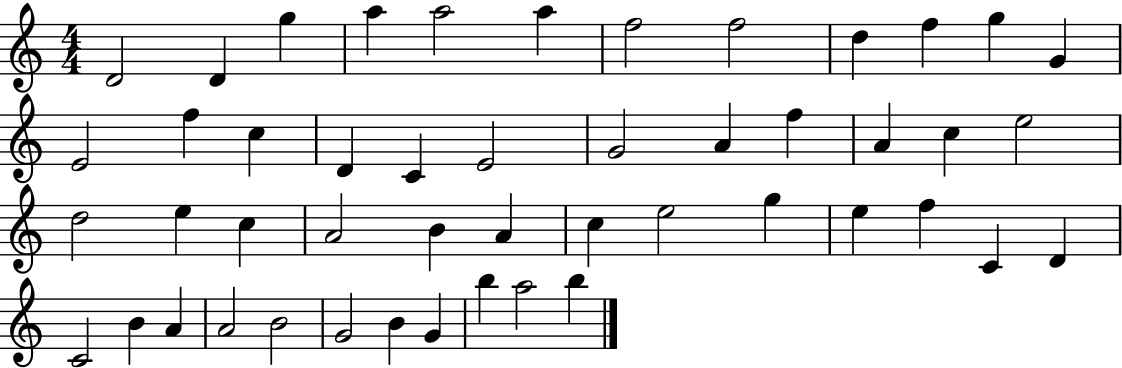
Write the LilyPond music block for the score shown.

{
  \clef treble
  \numericTimeSignature
  \time 4/4
  \key c \major
  d'2 d'4 g''4 | a''4 a''2 a''4 | f''2 f''2 | d''4 f''4 g''4 g'4 | \break e'2 f''4 c''4 | d'4 c'4 e'2 | g'2 a'4 f''4 | a'4 c''4 e''2 | \break d''2 e''4 c''4 | a'2 b'4 a'4 | c''4 e''2 g''4 | e''4 f''4 c'4 d'4 | \break c'2 b'4 a'4 | a'2 b'2 | g'2 b'4 g'4 | b''4 a''2 b''4 | \break \bar "|."
}